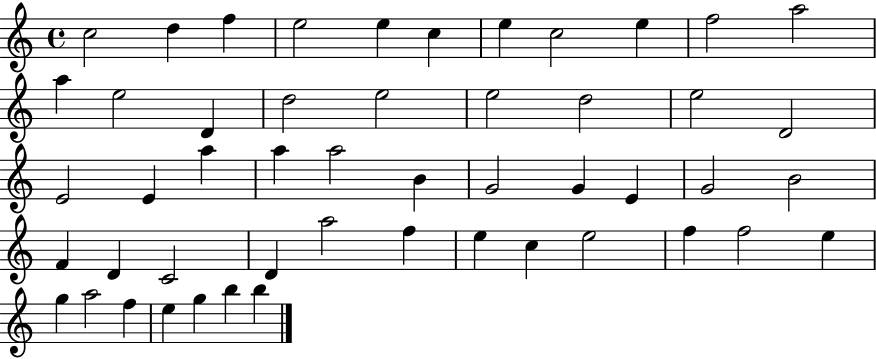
X:1
T:
M:C
L:1/8
K:C
c4 d2 f2 | e4 e2 c2 | e2 c4 e2 | f4 a4 |
a2 e4 D2 | d4 e4 | e4 d4 | e4 D4 |
E4 E2 a2 | a2 a4 B2 | G4 G2 E2 | G4 B4 |
F2 D2 C4 | D2 a4 f2 | e2 c2 e4 | f2 f4 e2 |
g2 a4 f2 | e2 g2 b2 b2 |]